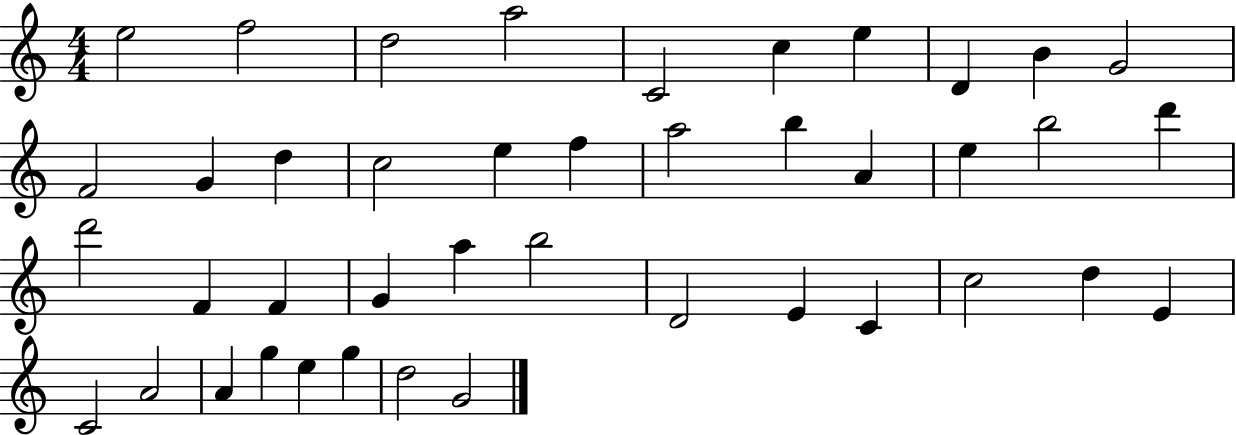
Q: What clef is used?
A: treble